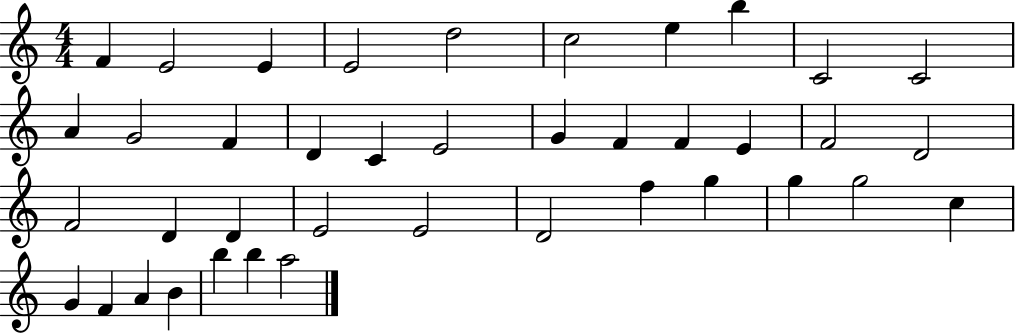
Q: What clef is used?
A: treble